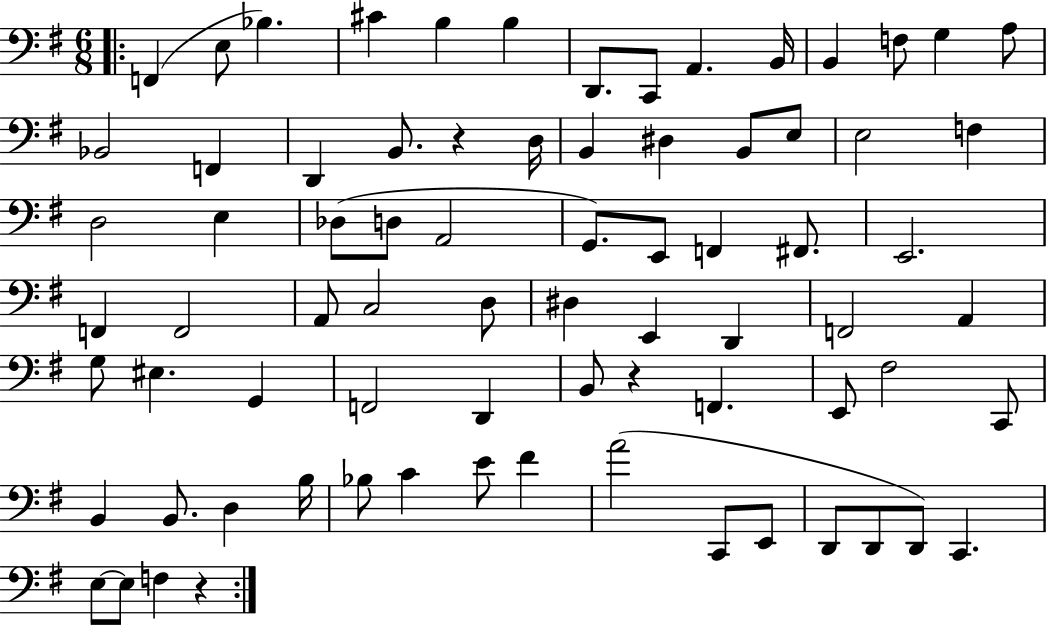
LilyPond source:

{
  \clef bass
  \numericTimeSignature
  \time 6/8
  \key g \major
  \repeat volta 2 { \bar ".|:" f,4( e8 bes4.) | cis'4 b4 b4 | d,8. c,8 a,4. b,16 | b,4 f8 g4 a8 | \break bes,2 f,4 | d,4 b,8. r4 d16 | b,4 dis4 b,8 e8 | e2 f4 | \break d2 e4 | des8( d8 a,2 | g,8.) e,8 f,4 fis,8. | e,2. | \break f,4 f,2 | a,8 c2 d8 | dis4 e,4 d,4 | f,2 a,4 | \break g8 eis4. g,4 | f,2 d,4 | b,8 r4 f,4. | e,8 fis2 c,8 | \break b,4 b,8. d4 b16 | bes8 c'4 e'8 fis'4 | a'2( c,8 e,8 | d,8 d,8 d,8) c,4. | \break e8~ e8 f4 r4 | }
}